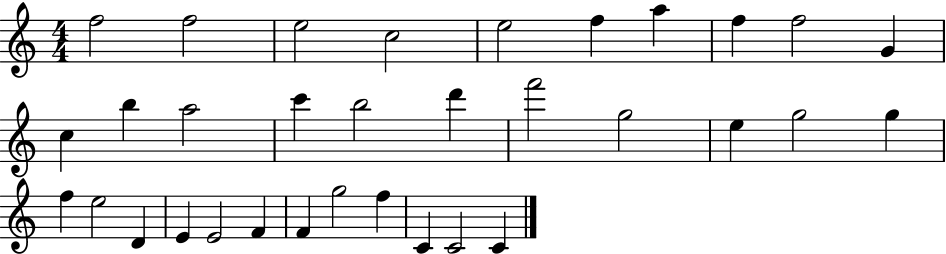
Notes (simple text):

F5/h F5/h E5/h C5/h E5/h F5/q A5/q F5/q F5/h G4/q C5/q B5/q A5/h C6/q B5/h D6/q F6/h G5/h E5/q G5/h G5/q F5/q E5/h D4/q E4/q E4/h F4/q F4/q G5/h F5/q C4/q C4/h C4/q